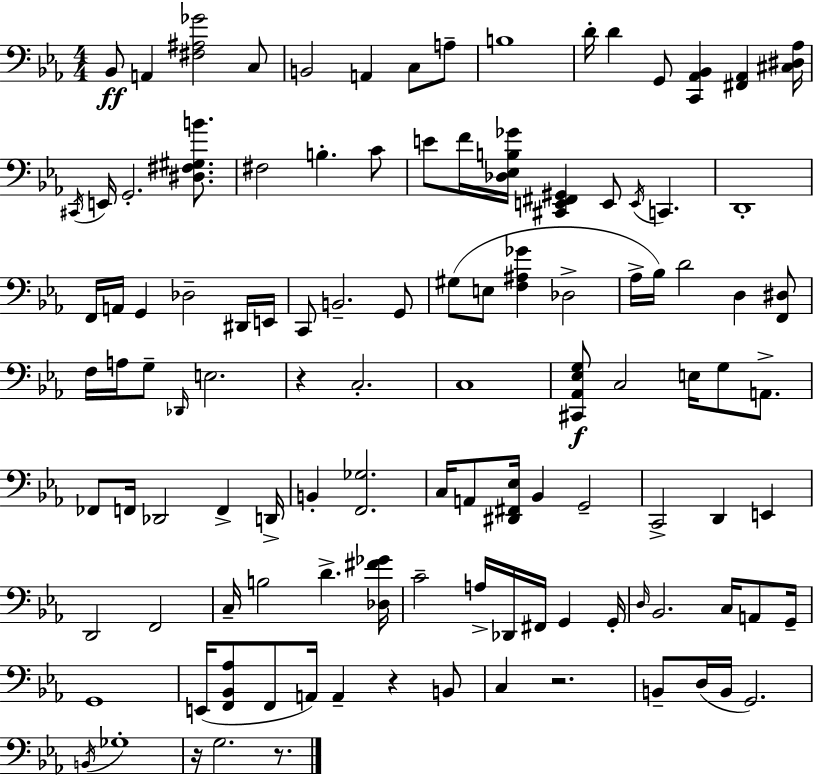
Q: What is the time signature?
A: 4/4